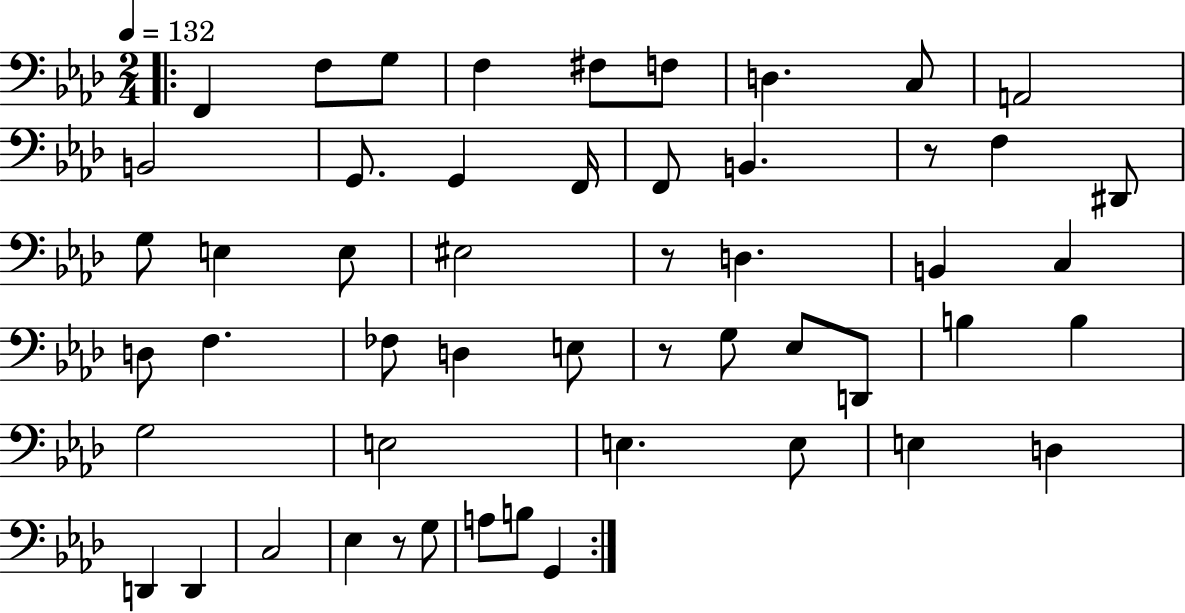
F2/q F3/e G3/e F3/q F#3/e F3/e D3/q. C3/e A2/h B2/h G2/e. G2/q F2/s F2/e B2/q. R/e F3/q D#2/e G3/e E3/q E3/e E#3/h R/e D3/q. B2/q C3/q D3/e F3/q. Fb3/e D3/q E3/e R/e G3/e Eb3/e D2/e B3/q B3/q G3/h E3/h E3/q. E3/e E3/q D3/q D2/q D2/q C3/h Eb3/q R/e G3/e A3/e B3/e G2/q